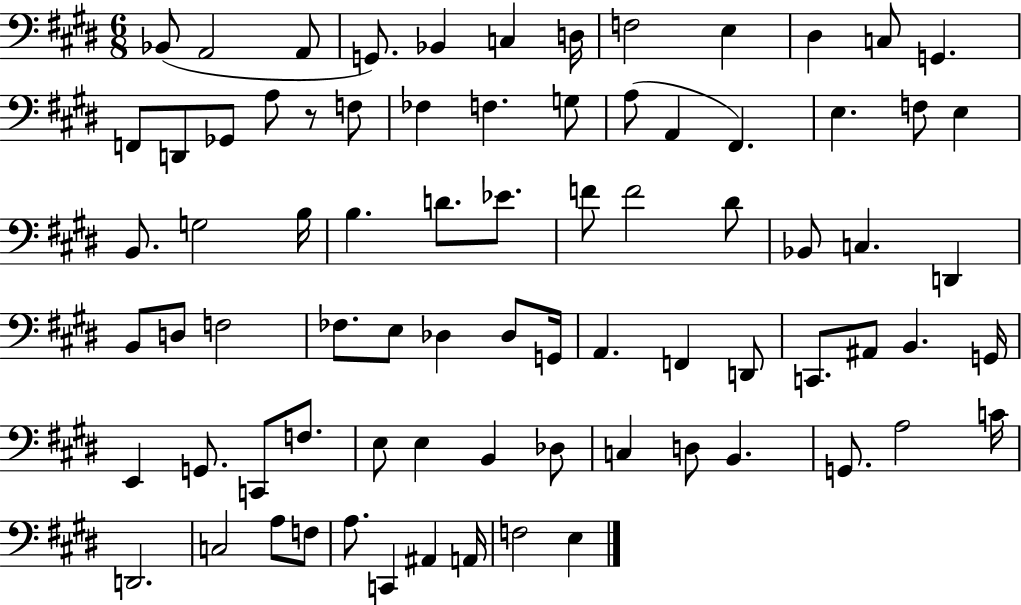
X:1
T:
M:6/8
L:1/8
K:E clef=bass
(_B,, A,,4 A,, | =G,,3/2) _B,,2 =C,2 =D,/2 | =F,4 E,2 | D,2 =C, =G,,3 |
=F,, =D,, _G,, A, z =F, | _F,2 =F,3 =G, | (A, A,,2 F,,3) | E,3 =F, E,2 |
B,,3/2 =G,4 B,/2 | B,3 =D3/2 _E3/2 | =F =F4 D | _B,, =C,3 =D,,2 |
B,, =D, =F,4 | _F,3/2 E, _D,2 _D, =G,,/2 | A,,3 =F,,2 =D,, | =C,,3/2 ^A,, B,,3 =G,,/2 |
E,,2 =G,,3/2 =C,, =F,3/2 | E, E,2 B,,2 _D, | =C,2 =D, B,,3 | =G,,3/2 A,4 =C/2 |
=D,,6 | =C,4 A, =F, | A,3/2 =C,,2 ^A,,2 =A,,/2 | =F,4 E,2 |]